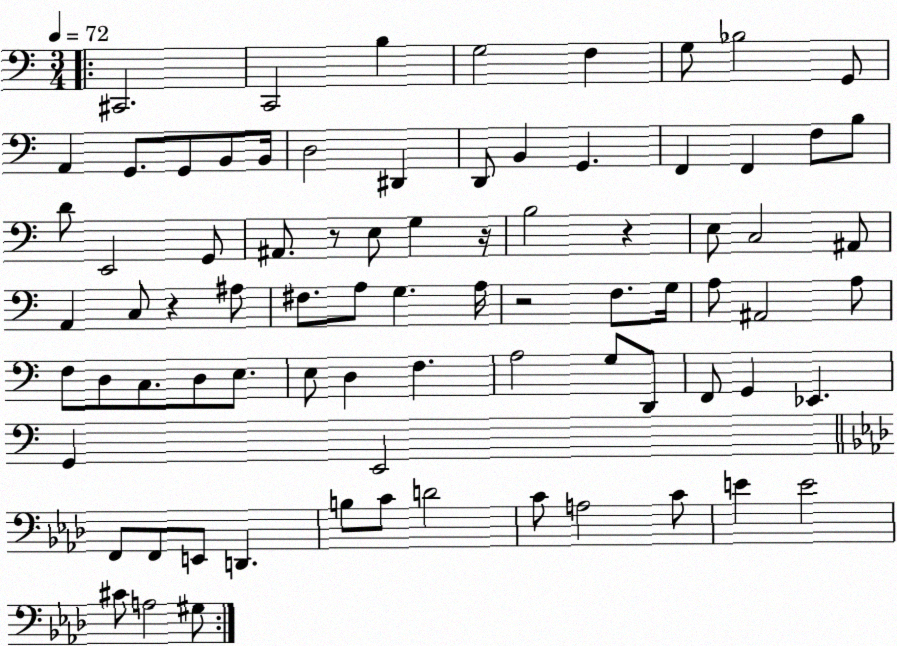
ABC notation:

X:1
T:
M:3/4
L:1/8
Q:1/4=72
K:C clef=bass
|: ^C,,6 | C,,4 B,2 | G,4 F,2 | G, _B,4 G,, |
A,,2 G,,3/2 G,, B,, B,,/2 | D,4 ^D,,2 | D,, B,,2 G,,3 | F,,2 F,,2 F, B, |
D E,,4 G,, | ^A,,3/2 z E, G,2 z/2 | B,4 z2 | E, C,4 ^A,, |
A,,2 C, z2 ^A, | ^F,3/2 A, G,3 A,/2 | z4 F,3/2 G,/2 | A, ^A,,4 =A, |
F, D, C,3/2 D, E,3/2 | E, D,2 F,3 | A,4 G, D,, | F,, G,,2 _E,,3 |
G,,2 E,,4 ||
K:Ab clef=bass
F,, F,, =E,, =D,,3 | =B, C =D4 | C =A,4 C | =E2 =E4 |
^C =A,4 ^G, :|